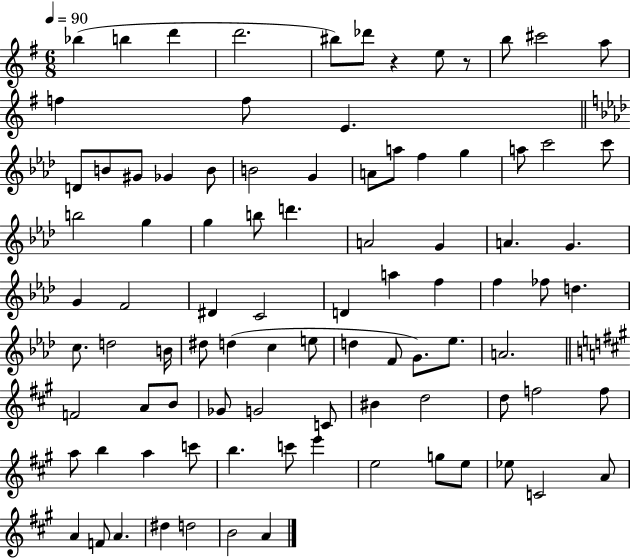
X:1
T:
M:6/8
L:1/8
Q:1/4=90
K:G
(_b2 =b2 d'2 | d'6 | ^b) _d' z2 e z | b ^c'4 a |
=f2 =f E3 ||
K:Ab
=D =B ^G _G2 =B | =B4 G2 | =A =a f2 g2 | =a c'4 c' |
=b4 g2 | g2 =b =d'3 | =A4 G2 | =A3 G3 |
G2 F4 | ^D2 C4 | =D2 =a2 f2 | f2 _f =d3 |
c3/2 =d4 =B/2 | ^d (=d2 c2 =e | =d2 F G3/2) e3/2 | =A6 ||
K:A
=F4 A B | _G =G4 =C | ^B2 d4 | d =f4 =f |
a b2 a2 =c' | b3 =c' e'2 | e4 =g e | _e =C4 A |
A2 =F A3 | ^d2 =d4 | B4 A2 |]